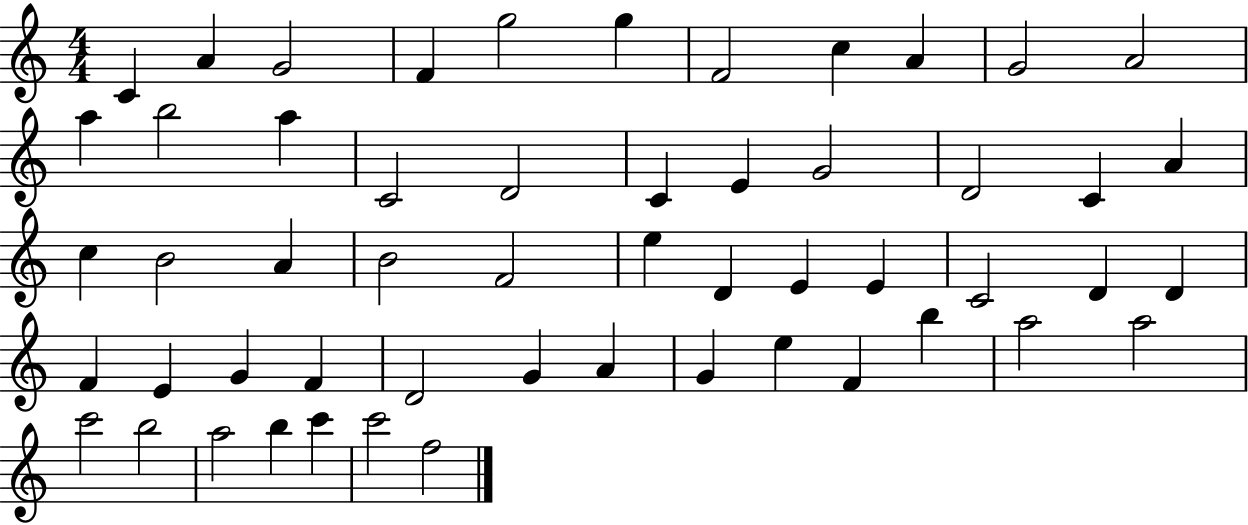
{
  \clef treble
  \numericTimeSignature
  \time 4/4
  \key c \major
  c'4 a'4 g'2 | f'4 g''2 g''4 | f'2 c''4 a'4 | g'2 a'2 | \break a''4 b''2 a''4 | c'2 d'2 | c'4 e'4 g'2 | d'2 c'4 a'4 | \break c''4 b'2 a'4 | b'2 f'2 | e''4 d'4 e'4 e'4 | c'2 d'4 d'4 | \break f'4 e'4 g'4 f'4 | d'2 g'4 a'4 | g'4 e''4 f'4 b''4 | a''2 a''2 | \break c'''2 b''2 | a''2 b''4 c'''4 | c'''2 f''2 | \bar "|."
}